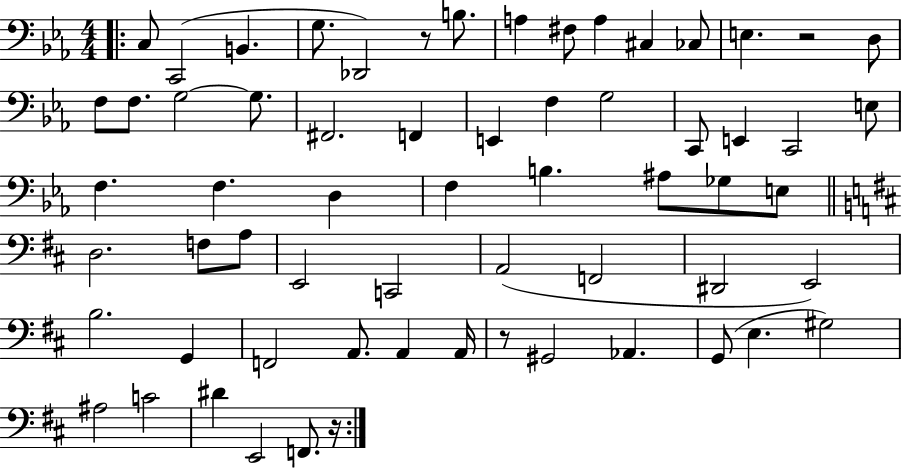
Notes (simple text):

C3/e C2/h B2/q. G3/e. Db2/h R/e B3/e. A3/q F#3/e A3/q C#3/q Cb3/e E3/q. R/h D3/e F3/e F3/e. G3/h G3/e. F#2/h. F2/q E2/q F3/q G3/h C2/e E2/q C2/h E3/e F3/q. F3/q. D3/q F3/q B3/q. A#3/e Gb3/e E3/e D3/h. F3/e A3/e E2/h C2/h A2/h F2/h D#2/h E2/h B3/h. G2/q F2/h A2/e. A2/q A2/s R/e G#2/h Ab2/q. G2/e E3/q. G#3/h A#3/h C4/h D#4/q E2/h F2/e. R/s